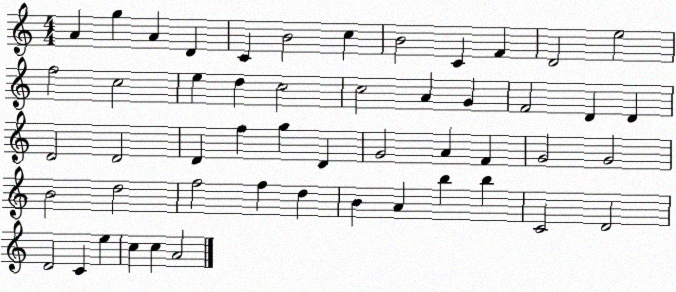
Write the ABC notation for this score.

X:1
T:
M:4/4
L:1/8
K:C
A2 g2 A2 D2 | C2 B4 c2 | B4 C2 F2 | D4 e4 |
f4 c4 | e2 d2 c4 | c4 A2 G2 | F4 D2 D2 |
D4 D4 | D2 f2 g2 D2 | G4 A2 F2 | G4 G4 |
B4 d4 | f4 f2 d2 | B2 A2 b2 b2 | C4 D4 |
D4 C2 e2 | c2 c2 A4 |]